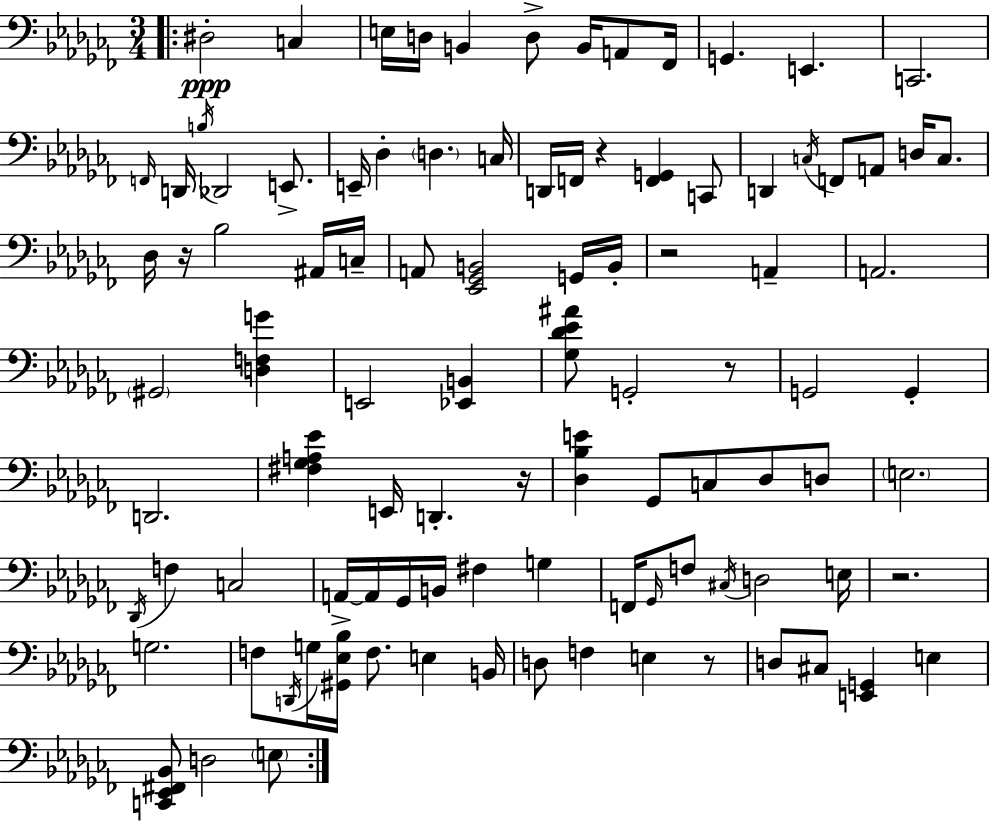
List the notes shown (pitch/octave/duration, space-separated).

D#3/h C3/q E3/s D3/s B2/q D3/e B2/s A2/e Fb2/s G2/q. E2/q. C2/h. {F2/s} D2/s {B3/s} Db2/h E2/e. E2/s Db3/q D3/q. C3/s D2/s F2/s R/q [F2,G2]/q C2/e D2/q {C3/s} F2/e A2/e D3/s C3/e. Db3/s R/s Bb3/h A#2/s C3/s A2/e [Eb2,Gb2,B2]/h G2/s B2/s R/h A2/q A2/h. G#2/h [D3,F3,G4]/q E2/h [Eb2,B2]/q [Gb3,Db4,Eb4,A#4]/e G2/h R/e G2/h G2/q D2/h. [F#3,Gb3,A3,Eb4]/q E2/s D2/q. R/s [Db3,Bb3,E4]/q Gb2/e C3/e Db3/e D3/e E3/h. {Db2/s} F3/q C3/h A2/s A2/s Gb2/s B2/s F#3/q G3/q F2/s {Gb2/s} F3/e {C#3/s} D3/h E3/s R/h. G3/h. F3/e {D2/s} G3/s [G#2,Eb3,Bb3]/s F3/e. E3/q B2/s D3/e F3/q E3/q R/e D3/e C#3/e [E2,G2]/q E3/q [C2,Eb2,F#2,Bb2]/e D3/h E3/e